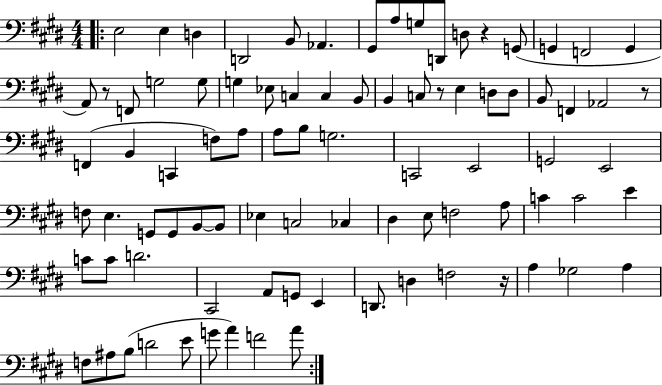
E3/h E3/q D3/q D2/h B2/e Ab2/q. G#2/e A3/e G3/e D2/e D3/e R/q G2/e G2/q F2/h G2/q A2/e R/e F2/e G3/h G3/e G3/q Eb3/e C3/q C3/q B2/e B2/q C3/e R/e E3/q D3/e D3/e B2/e F2/q Ab2/h R/e F2/q B2/q C2/q F3/e A3/e A3/e B3/e G3/h. C2/h E2/h G2/h E2/h F3/e E3/q. G2/e G2/e B2/e B2/e Eb3/q C3/h Cb3/q D#3/q E3/e F3/h A3/e C4/q C4/h E4/q C4/e C4/e D4/h. C#2/h A2/e G2/e E2/q D2/e. D3/q F3/h R/s A3/q Gb3/h A3/q F3/e A#3/e B3/e D4/h E4/e G4/e A4/q F4/h A4/e